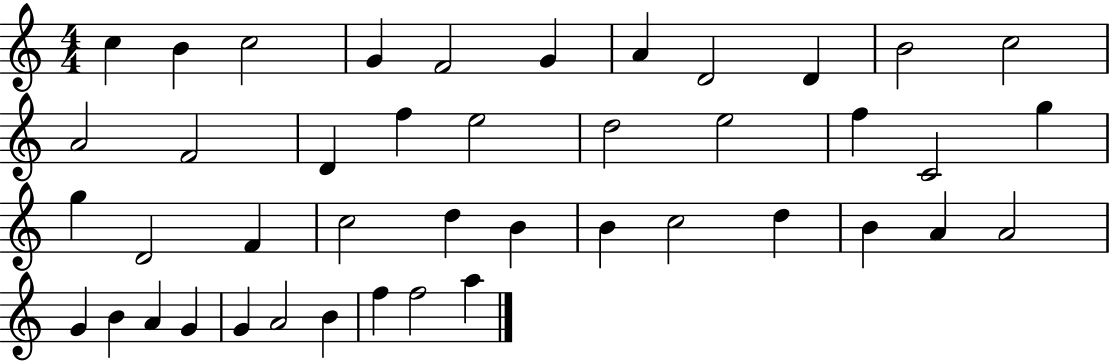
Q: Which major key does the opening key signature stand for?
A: C major